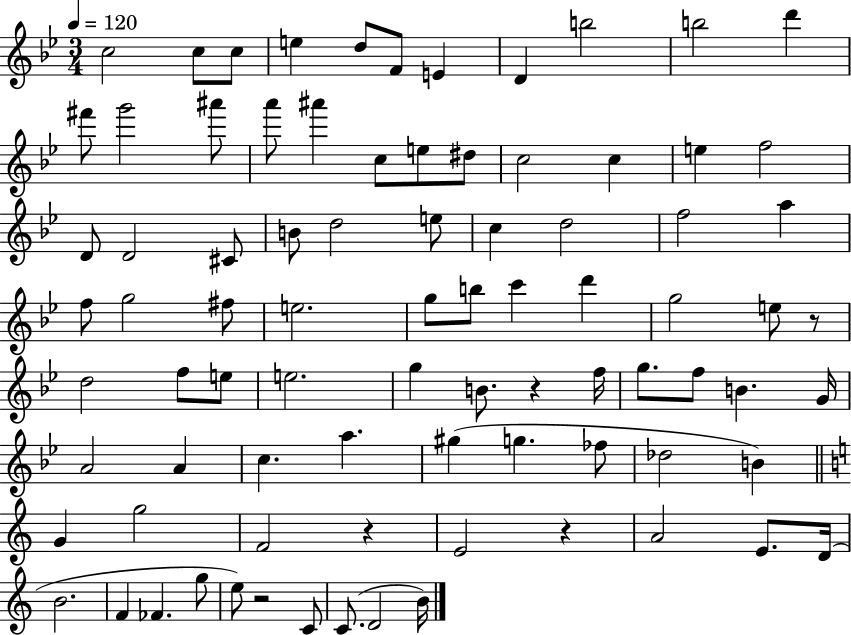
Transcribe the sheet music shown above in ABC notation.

X:1
T:
M:3/4
L:1/8
Q:1/4=120
K:Bb
c4 c c | =e2 d F =E2 | D2 =b4 | =b4 d'2 |
^f' g'4 ^a' | a' ^a'2 c =e ^d | c4 c2 | =e2 f4 |
D D4 ^C | =B d4 =e | c2 d4 | f4 a2 |
f g4 ^f | =e6 | g =b c'2 d'2 | g4 =e z |
d4 f =e | =e6 | g2 =B3/2 z2 f/2 | g3/2 f =B3 G/2 |
A4 A2 | c3 a3 | (^g2 =g3 _f | _d4 =B2) ||
K:C
G2 g4 | F4 z2 | E4 z2 | A4 E3/2 (D/2 |
B6 | F2 _F3 g | e) z4 C | (C3/2 D4 B/2) |]